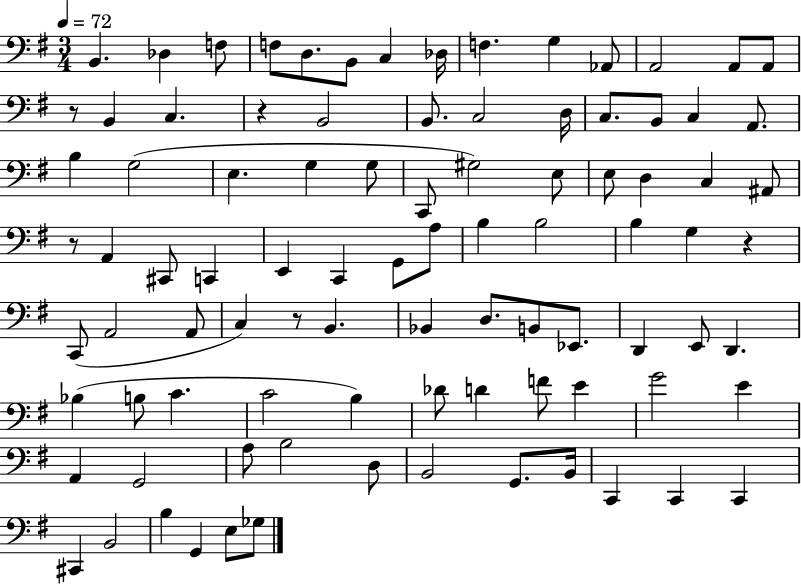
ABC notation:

X:1
T:
M:3/4
L:1/8
Q:1/4=72
K:G clef=bass
B,,3 _D,2 =F, | =F, D,3/2 B,, C,2 _D,/2 | =F,3 G,2 _A,, | A,,4 A,, A,, |
z B,,2 C,3 | z2 B,,4 | B,,3/2 C,4 D,/2 | C,3/2 B,, C,2 A,,3/2 |
B,2 (G,4 | E,3 G,2 G, | C,, ^G,4) E, | E, D,2 C,2 ^A,, |
z A,,2 ^C,, =C,,2 | E,,2 C,,2 G,, A, | B,2 B,4 | B,2 G,2 z2 |
(C,, A,,4 A,, | C,2) z B,,3 | _B,,2 D,3/2 =B,, _E,,3/2 | D,,2 E,, D,,3 |
(_B,2 =B, C3 | C4 B,2) | _D =D2 =F E2 | G4 E2 |
A,,2 G,,4 | A, B,4 D, | B,,4 G,,3/2 B,,/2 | C,,2 C,,2 C,,2 |
^C,,2 B,,4 | B,2 G,,2 E, _G, |]